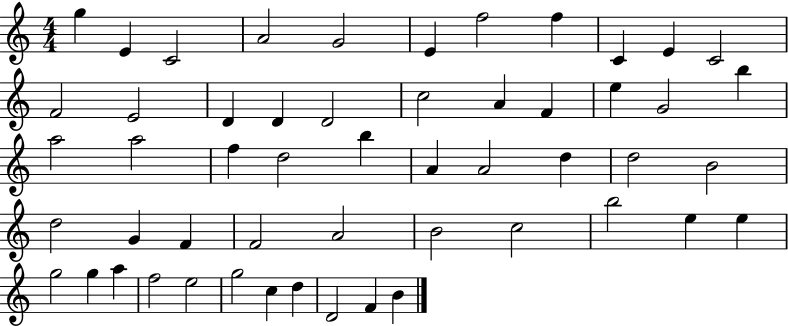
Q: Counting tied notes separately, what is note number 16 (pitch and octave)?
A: D4